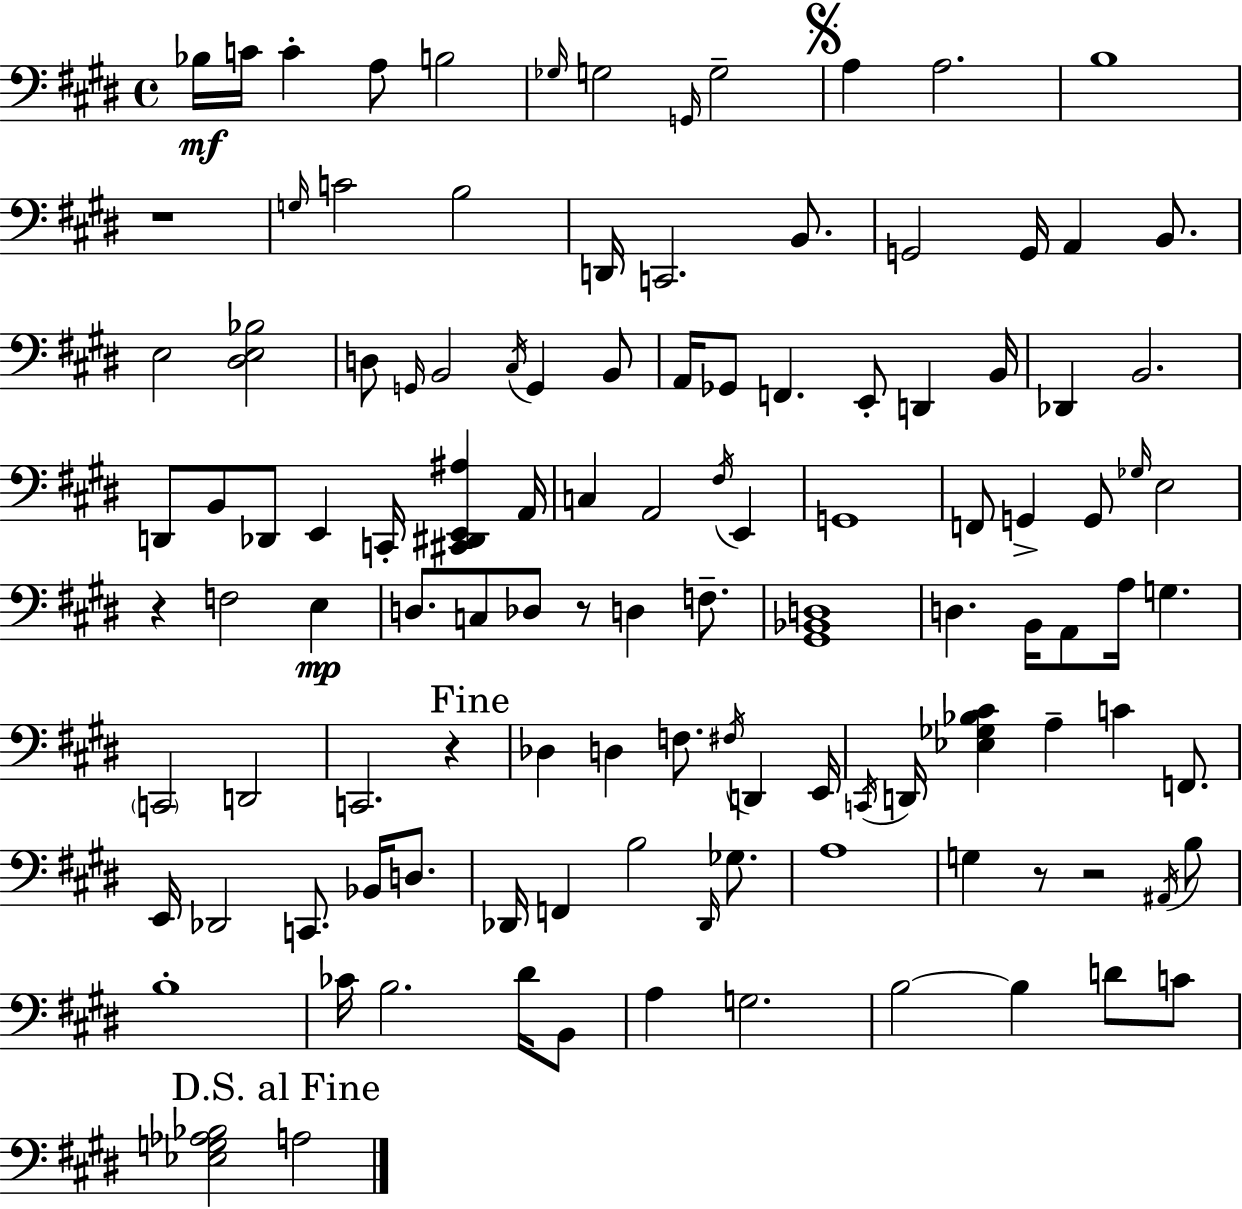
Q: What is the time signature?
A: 4/4